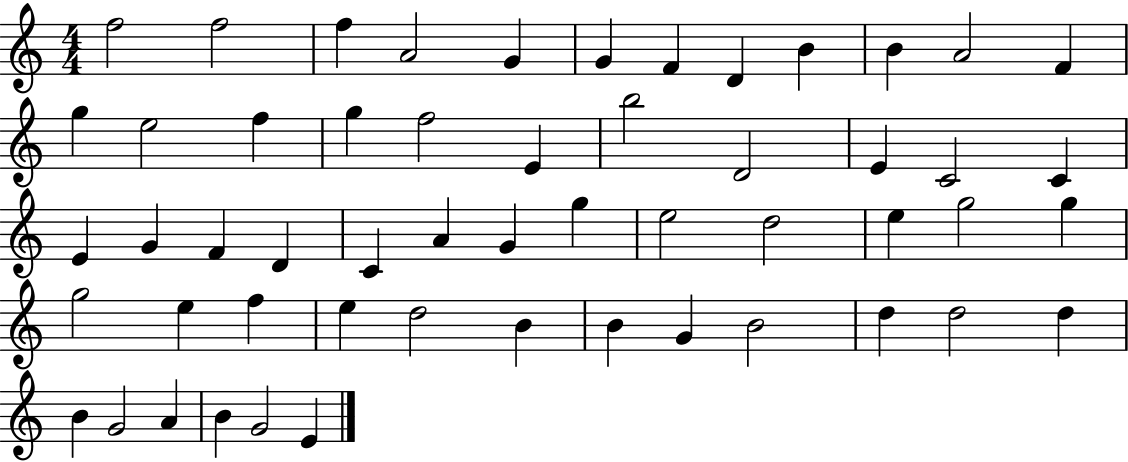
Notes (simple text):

F5/h F5/h F5/q A4/h G4/q G4/q F4/q D4/q B4/q B4/q A4/h F4/q G5/q E5/h F5/q G5/q F5/h E4/q B5/h D4/h E4/q C4/h C4/q E4/q G4/q F4/q D4/q C4/q A4/q G4/q G5/q E5/h D5/h E5/q G5/h G5/q G5/h E5/q F5/q E5/q D5/h B4/q B4/q G4/q B4/h D5/q D5/h D5/q B4/q G4/h A4/q B4/q G4/h E4/q